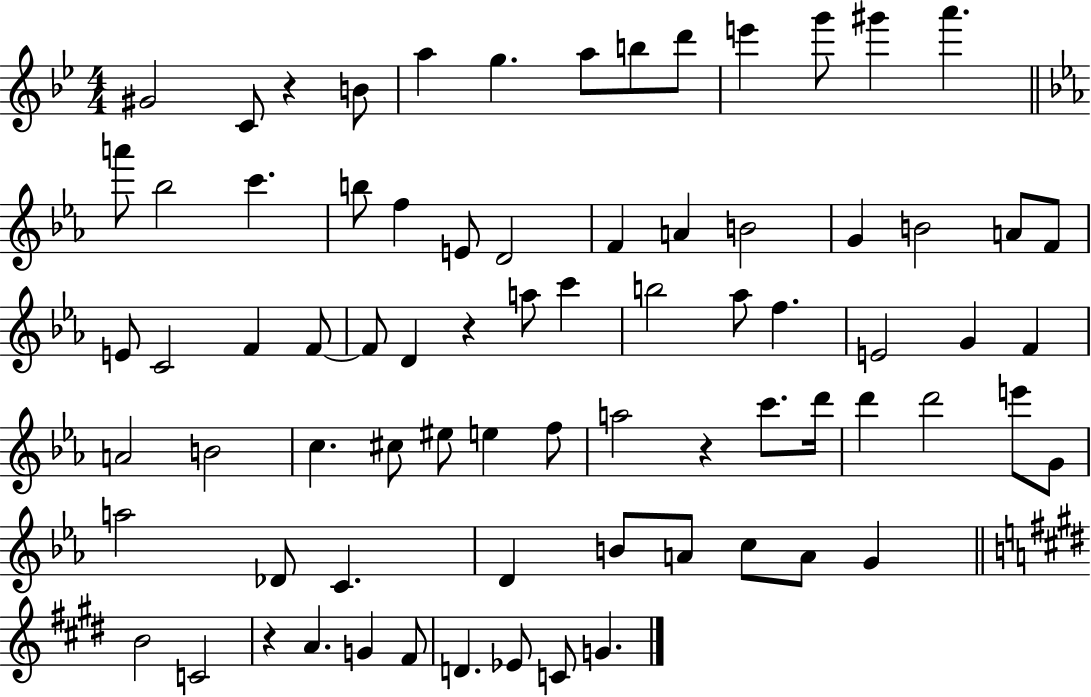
X:1
T:
M:4/4
L:1/8
K:Bb
^G4 C z2 =B | a2 g3 a =b d' | =e'2 g' ^g'2 a'3 ||
K:Cm
=a' b4 c'3 | =b f2 =E D4 | F2 =A2 =B4 | G2 =B4 =A F |
=E C4 F2 F- | F D2 z2 =a c'2 | =b4 a f3 | =E4 G2 F2 |
=A4 =B4 | c3 ^c ^e =e2 f | =a4 z2 c'3/2 d'/2 | d'2 d'4 =e' G |
=a4 _D C3 | D2 =B =A c =A G2 ||
K:E
B4 =C4 | z2 A3 =G2 F | =D3 _E =C =G3 |]